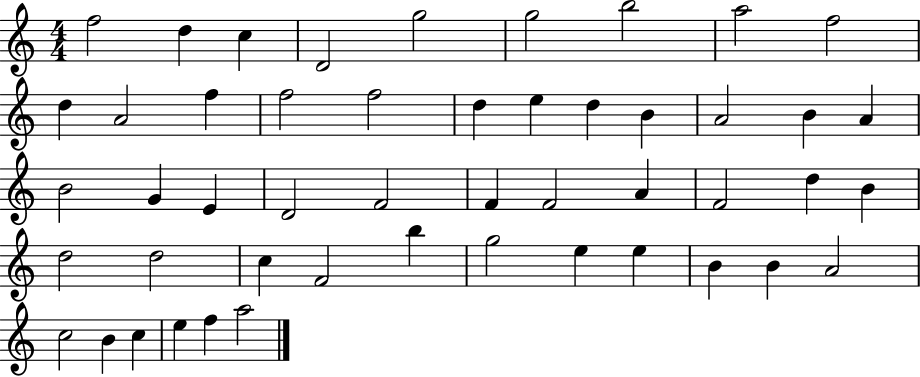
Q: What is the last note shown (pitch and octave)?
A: A5